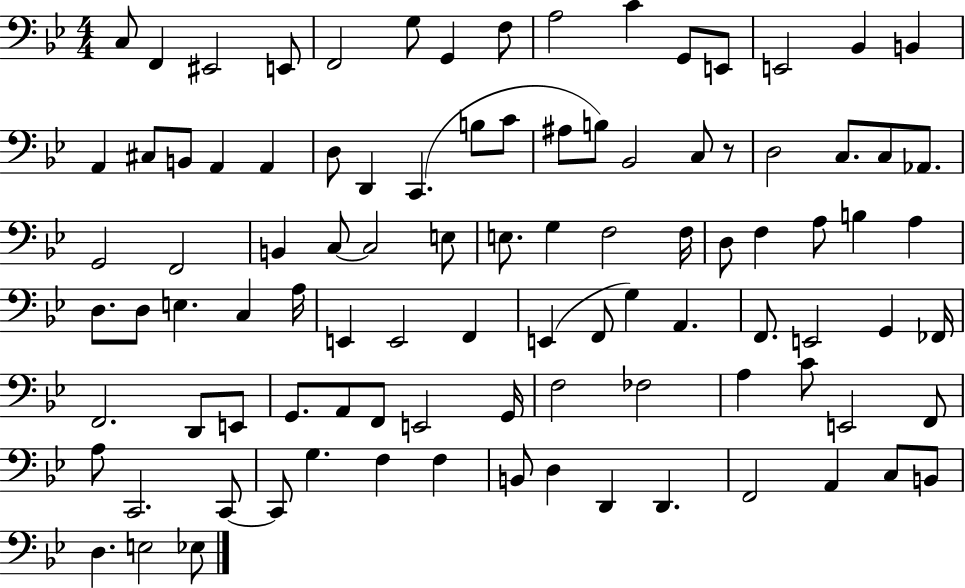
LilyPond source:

{
  \clef bass
  \numericTimeSignature
  \time 4/4
  \key bes \major
  c8 f,4 eis,2 e,8 | f,2 g8 g,4 f8 | a2 c'4 g,8 e,8 | e,2 bes,4 b,4 | \break a,4 cis8 b,8 a,4 a,4 | d8 d,4 c,4.( b8 c'8 | ais8 b8) bes,2 c8 r8 | d2 c8. c8 aes,8. | \break g,2 f,2 | b,4 c8~ c2 e8 | e8. g4 f2 f16 | d8 f4 a8 b4 a4 | \break d8. d8 e4. c4 a16 | e,4 e,2 f,4 | e,4( f,8 g4) a,4. | f,8. e,2 g,4 fes,16 | \break f,2. d,8 e,8 | g,8. a,8 f,8 e,2 g,16 | f2 fes2 | a4 c'8 e,2 f,8 | \break a8 c,2. c,8~ | c,8 g4. f4 f4 | b,8 d4 d,4 d,4. | f,2 a,4 c8 b,8 | \break d4. e2 ees8 | \bar "|."
}